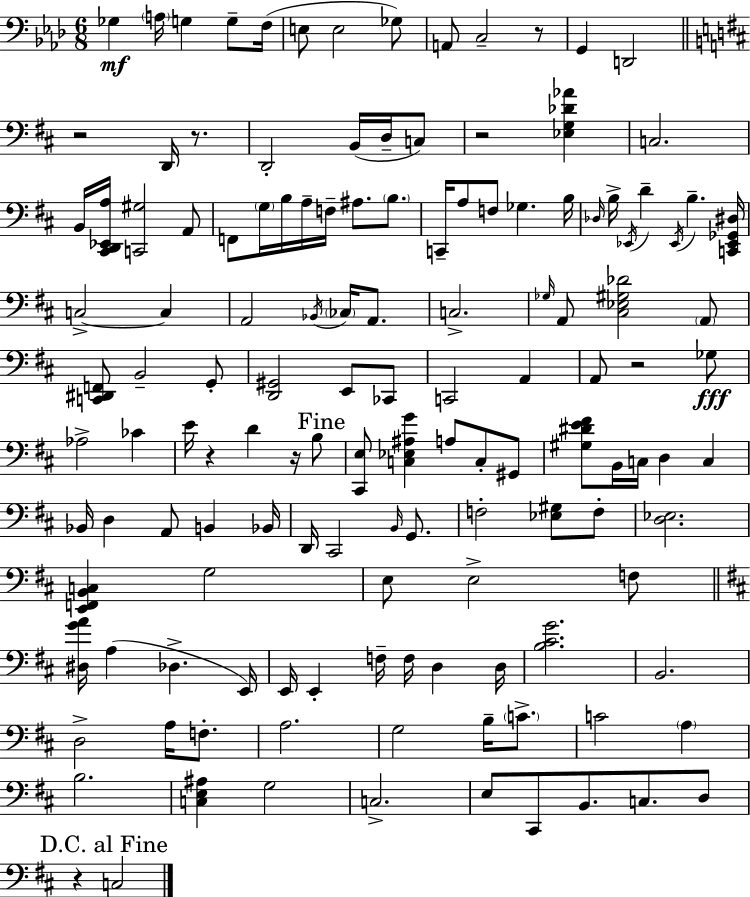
Gb3/q A3/s G3/q G3/e F3/s E3/e E3/h Gb3/e A2/e C3/h R/e G2/q D2/h R/h D2/s R/e. D2/h B2/s D3/s C3/e R/h [Eb3,G3,Db4,Ab4]/q C3/h. B2/s [C#2,D2,Eb2,A3]/s [C2,G#3]/h A2/e F2/e G3/s B3/s A3/s F3/s A#3/e. B3/e. C2/s A3/e F3/e Gb3/q. B3/s {Db3/s} B3/s {Eb2/s} D4/q {Eb2/s} B3/q. [C2,Eb2,Gb2,D#3]/s C3/h C3/q A2/h {Bb2/s} Cb3/s A2/e. C3/h. {Gb3/s} A2/e [C#3,Eb3,G#3,Db4]/h A2/e [C2,D#2,F2]/e B2/h G2/e [D2,G#2]/h E2/e Cb2/e C2/h A2/q A2/e R/h Gb3/e Ab3/h Cb4/q E4/s R/q D4/q R/s B3/e [C#2,E3]/e [C3,Eb3,A#3,G4]/q A3/e C3/e G#2/e [G#3,D#4,E4,F#4]/e B2/s C3/s D3/q C3/q Bb2/s D3/q A2/e B2/q Bb2/s D2/s C#2/h {B2/s} G2/e. F3/h [Eb3,G#3]/e F3/e [D3,Eb3]/h. [E2,F2,B2,C3]/q G3/h E3/e E3/h F3/e [D#3,G4,A4]/s A3/q Db3/q. E2/s E2/s E2/q F3/s F3/s D3/q D3/s [B3,C#4,G4]/h. B2/h. D3/h A3/s F3/e. A3/h. G3/h B3/s C4/e. C4/h A3/q B3/h. [C3,E3,A#3]/q G3/h C3/h. E3/e C#2/e B2/e. C3/e. D3/e R/q C3/h